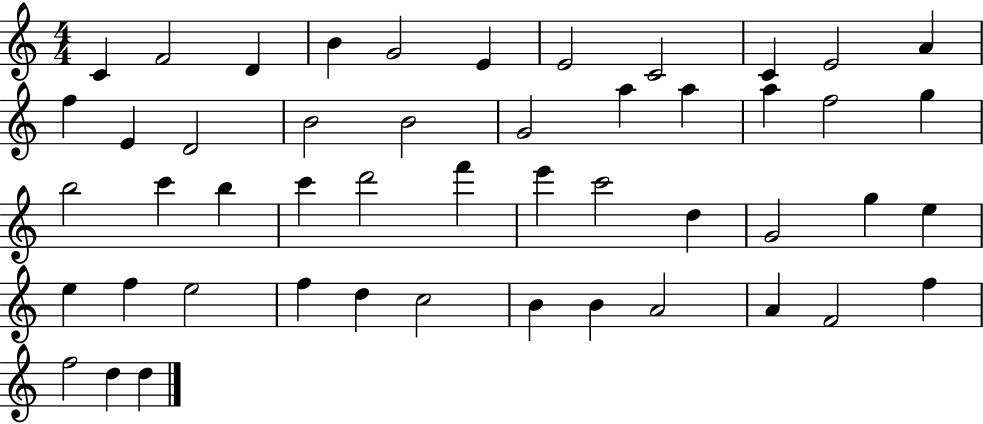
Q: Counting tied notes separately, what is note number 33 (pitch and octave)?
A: G5